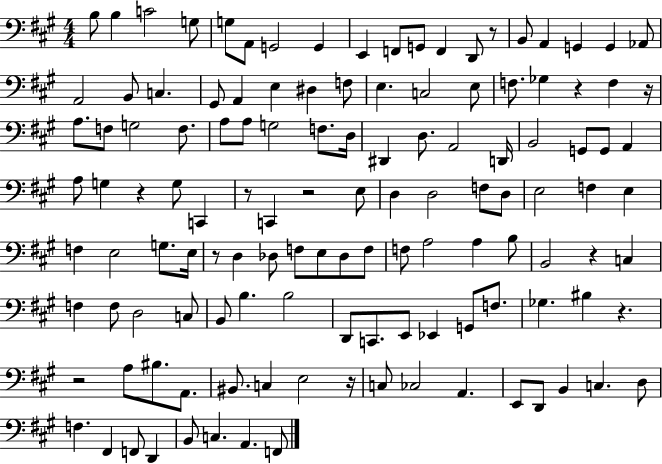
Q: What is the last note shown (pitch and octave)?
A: F2